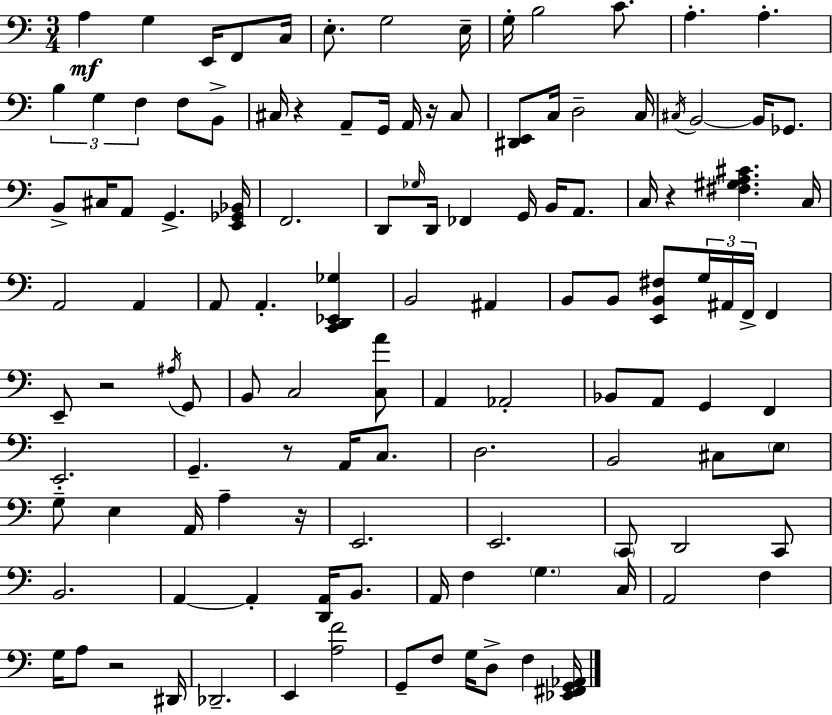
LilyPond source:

{
  \clef bass
  \numericTimeSignature
  \time 3/4
  \key a \minor
  a4\mf g4 e,16 f,8 c16 | e8.-. g2 e16-- | g16-. b2 c'8. | a4.-. a4.-. | \break \tuplet 3/2 { b4 g4 f4 } f8 b,8-> | cis16 r4 a,8-- g,16 a,16 r16 cis8 | <dis, e,>8 c16 d2-- c16 | \acciaccatura { cis16 } b,2~ b,16 ges,8. | \break b,8-> cis16 a,8 g,4.-> <e, ges, bes,>16 | f,2. | d,8 \grace { ges16 } d,16 fes,4 g,16 b,16 a,8. | c16 r4 <fis gis a cis'>4. c16 | \break a,2 a,4 | a,8 a,4.-. <c, d, ees, ges>4 | b,2 ais,4 | b,8 b,8 <e, b, fis>8 \tuplet 3/2 { g16 ais,16 f,16-> } f,4 | \break e,8-- r2 \acciaccatura { ais16 } g,8 | b,8 c2 <c a'>8 | a,4 aes,2-. | bes,8 a,8 g,4 f,4 | \break e,2.-. | g,4.-- r8 a,16 c8. | d2. | b,2 cis8 \parenthesize e8 | \break g8-- e4 a,16 a4-- r16 | e,2. | e,2. | \parenthesize c,8 d,2 c,8 | \break b,2. | a,4~ a,4-. <d, a,>16 b,8. | a,16 f4 \parenthesize g4. c16 | a,2 f4 | \break g16 a8 r2 dis,16 | des,2.-- | e,4 <a f'>2 | g,8-- f8 g16 d8-> f4 <ees, fis, g, aes,>16 | \break \bar "|."
}